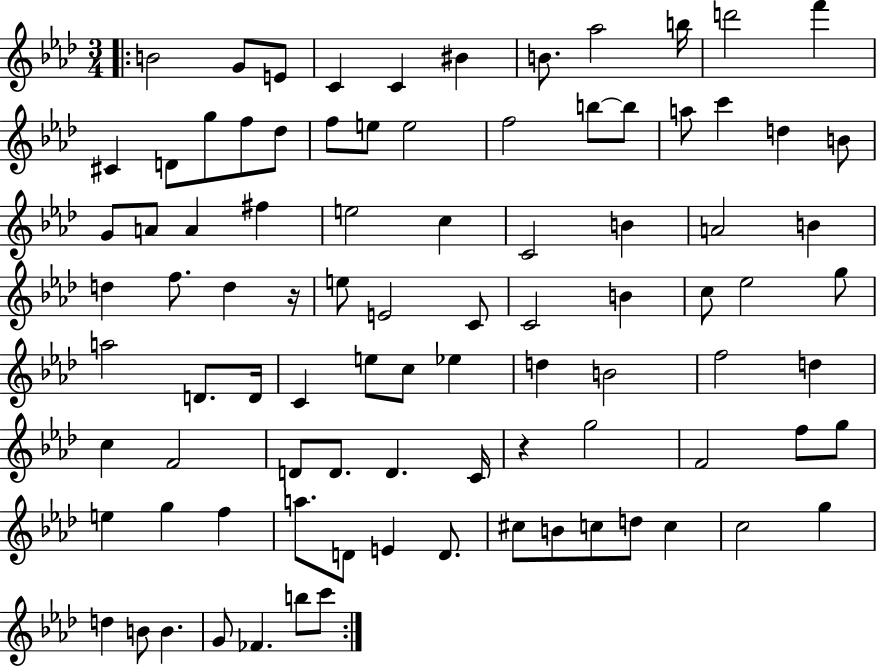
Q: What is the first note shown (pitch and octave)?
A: B4